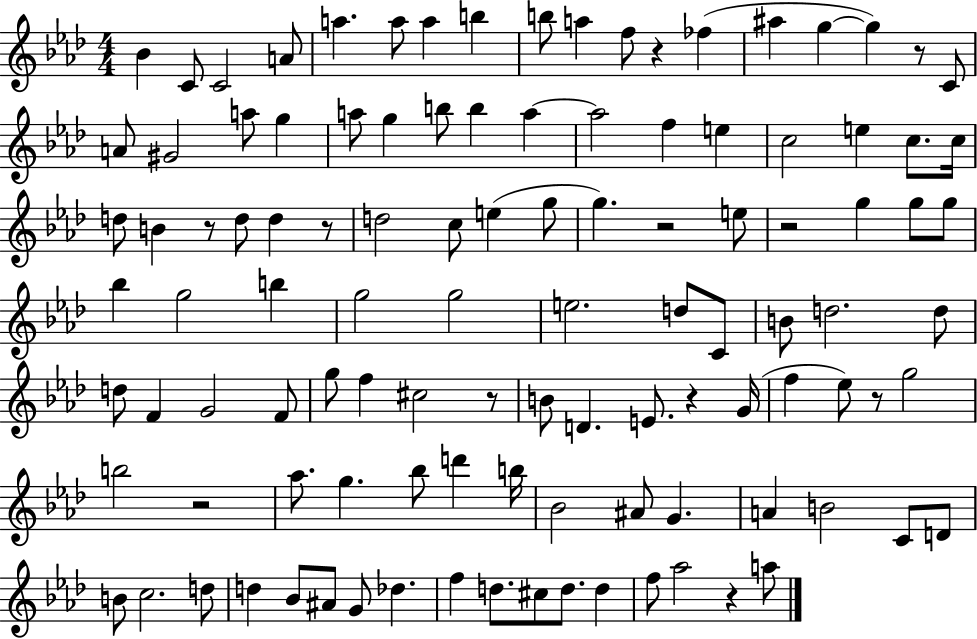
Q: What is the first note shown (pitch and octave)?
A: Bb4